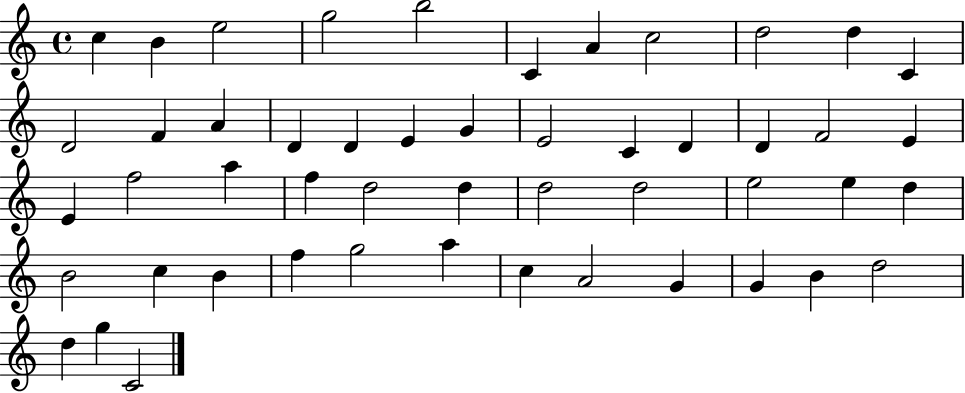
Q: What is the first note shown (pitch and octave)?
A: C5